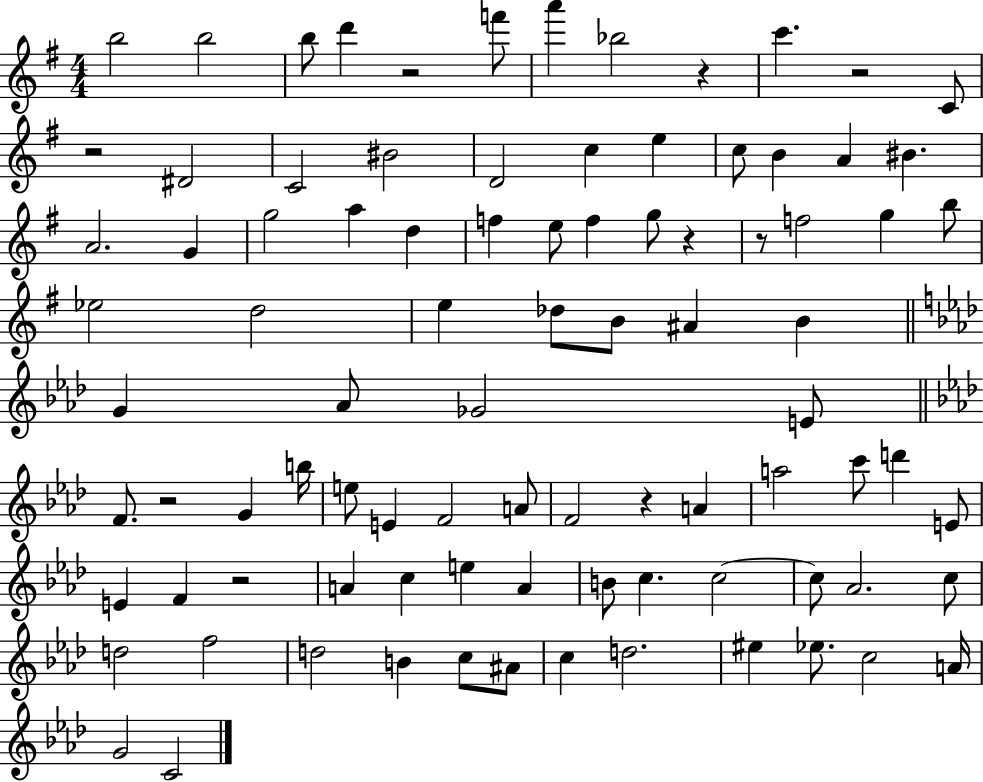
{
  \clef treble
  \numericTimeSignature
  \time 4/4
  \key g \major
  b''2 b''2 | b''8 d'''4 r2 f'''8 | a'''4 bes''2 r4 | c'''4. r2 c'8 | \break r2 dis'2 | c'2 bis'2 | d'2 c''4 e''4 | c''8 b'4 a'4 bis'4. | \break a'2. g'4 | g''2 a''4 d''4 | f''4 e''8 f''4 g''8 r4 | r8 f''2 g''4 b''8 | \break ees''2 d''2 | e''4 des''8 b'8 ais'4 b'4 | \bar "||" \break \key f \minor g'4 aes'8 ges'2 e'8 | \bar "||" \break \key aes \major f'8. r2 g'4 b''16 | e''8 e'4 f'2 a'8 | f'2 r4 a'4 | a''2 c'''8 d'''4 e'8 | \break e'4 f'4 r2 | a'4 c''4 e''4 a'4 | b'8 c''4. c''2~ | c''8 aes'2. c''8 | \break d''2 f''2 | d''2 b'4 c''8 ais'8 | c''4 d''2. | eis''4 ees''8. c''2 a'16 | \break g'2 c'2 | \bar "|."
}